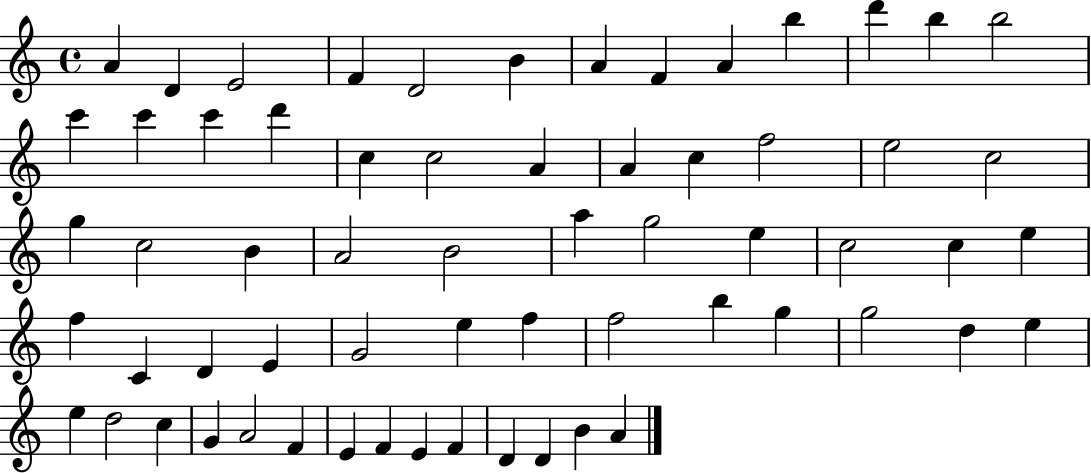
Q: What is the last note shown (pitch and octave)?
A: A4